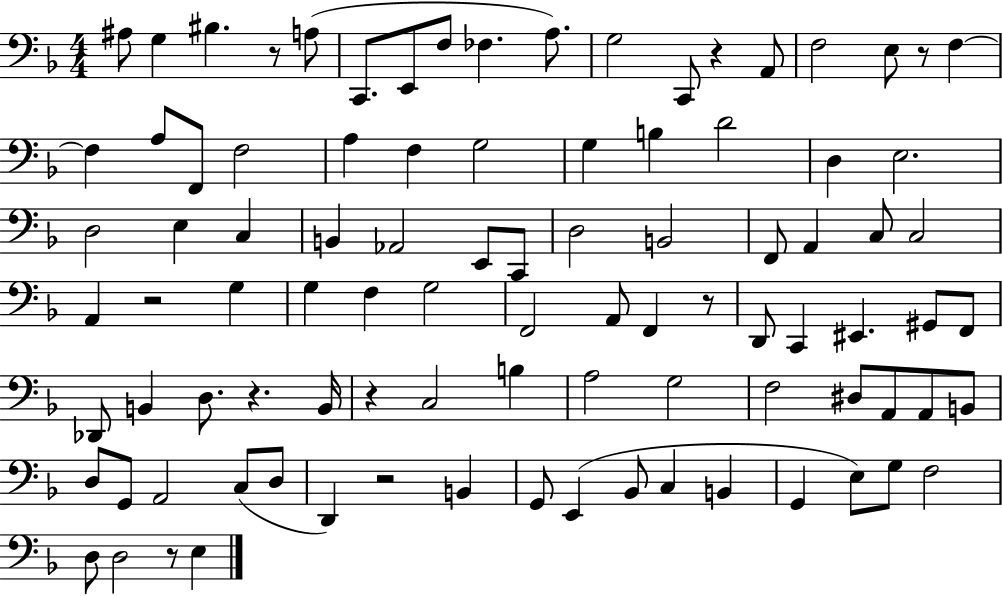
{
  \clef bass
  \numericTimeSignature
  \time 4/4
  \key f \major
  ais8 g4 bis4. r8 a8( | c,8. e,8 f8 fes4. a8.) | g2 c,8 r4 a,8 | f2 e8 r8 f4~ | \break f4 a8 f,8 f2 | a4 f4 g2 | g4 b4 d'2 | d4 e2. | \break d2 e4 c4 | b,4 aes,2 e,8 c,8 | d2 b,2 | f,8 a,4 c8 c2 | \break a,4 r2 g4 | g4 f4 g2 | f,2 a,8 f,4 r8 | d,8 c,4 eis,4. gis,8 f,8 | \break des,8 b,4 d8. r4. b,16 | r4 c2 b4 | a2 g2 | f2 dis8 a,8 a,8 b,8 | \break d8 g,8 a,2 c8( d8 | d,4) r2 b,4 | g,8 e,4( bes,8 c4 b,4 | g,4 e8) g8 f2 | \break d8 d2 r8 e4 | \bar "|."
}